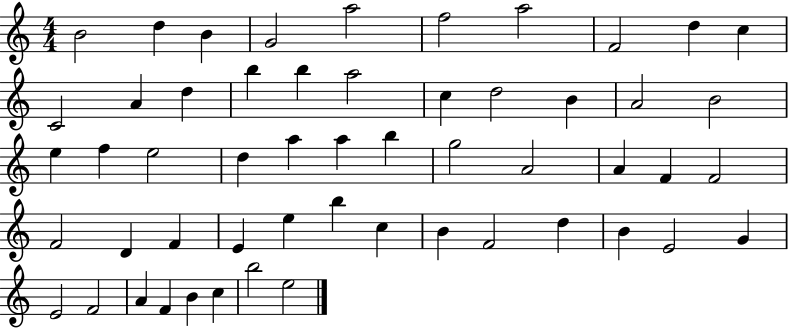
{
  \clef treble
  \numericTimeSignature
  \time 4/4
  \key c \major
  b'2 d''4 b'4 | g'2 a''2 | f''2 a''2 | f'2 d''4 c''4 | \break c'2 a'4 d''4 | b''4 b''4 a''2 | c''4 d''2 b'4 | a'2 b'2 | \break e''4 f''4 e''2 | d''4 a''4 a''4 b''4 | g''2 a'2 | a'4 f'4 f'2 | \break f'2 d'4 f'4 | e'4 e''4 b''4 c''4 | b'4 f'2 d''4 | b'4 e'2 g'4 | \break e'2 f'2 | a'4 f'4 b'4 c''4 | b''2 e''2 | \bar "|."
}